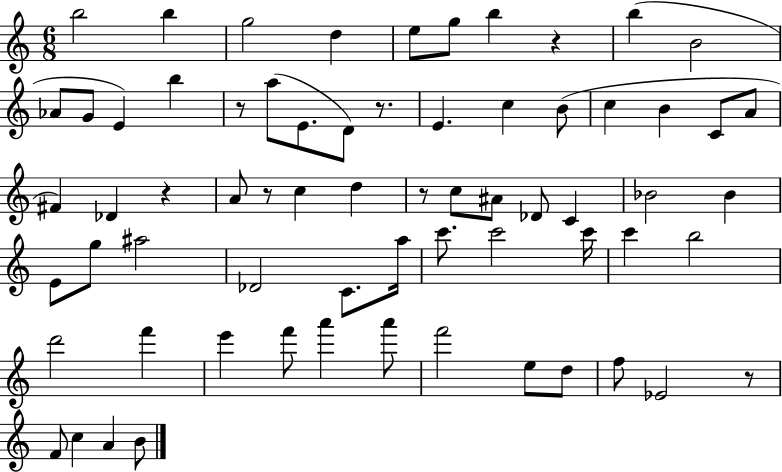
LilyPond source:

{
  \clef treble
  \numericTimeSignature
  \time 6/8
  \key c \major
  b''2 b''4 | g''2 d''4 | e''8 g''8 b''4 r4 | b''4( b'2 | \break aes'8 g'8 e'4) b''4 | r8 a''8( e'8. d'8) r8. | e'4. c''4 b'8( | c''4 b'4 c'8 a'8 | \break fis'4) des'4 r4 | a'8 r8 c''4 d''4 | r8 c''8 ais'8 des'8 c'4 | bes'2 bes'4 | \break e'8 g''8 ais''2 | des'2 c'8. a''16 | c'''8. c'''2 c'''16 | c'''4 b''2 | \break d'''2 f'''4 | e'''4 f'''8 a'''4 a'''8 | f'''2 e''8 d''8 | f''8 ees'2 r8 | \break f'8 c''4 a'4 b'8 | \bar "|."
}